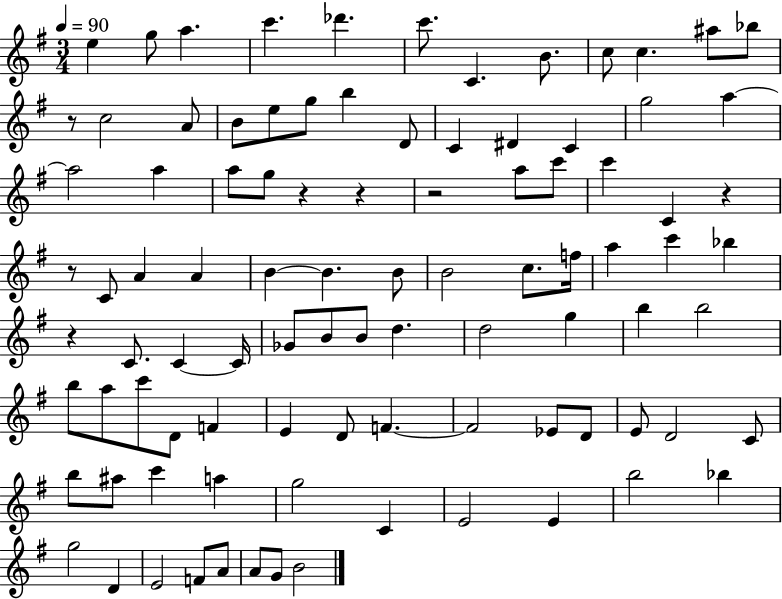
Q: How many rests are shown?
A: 7